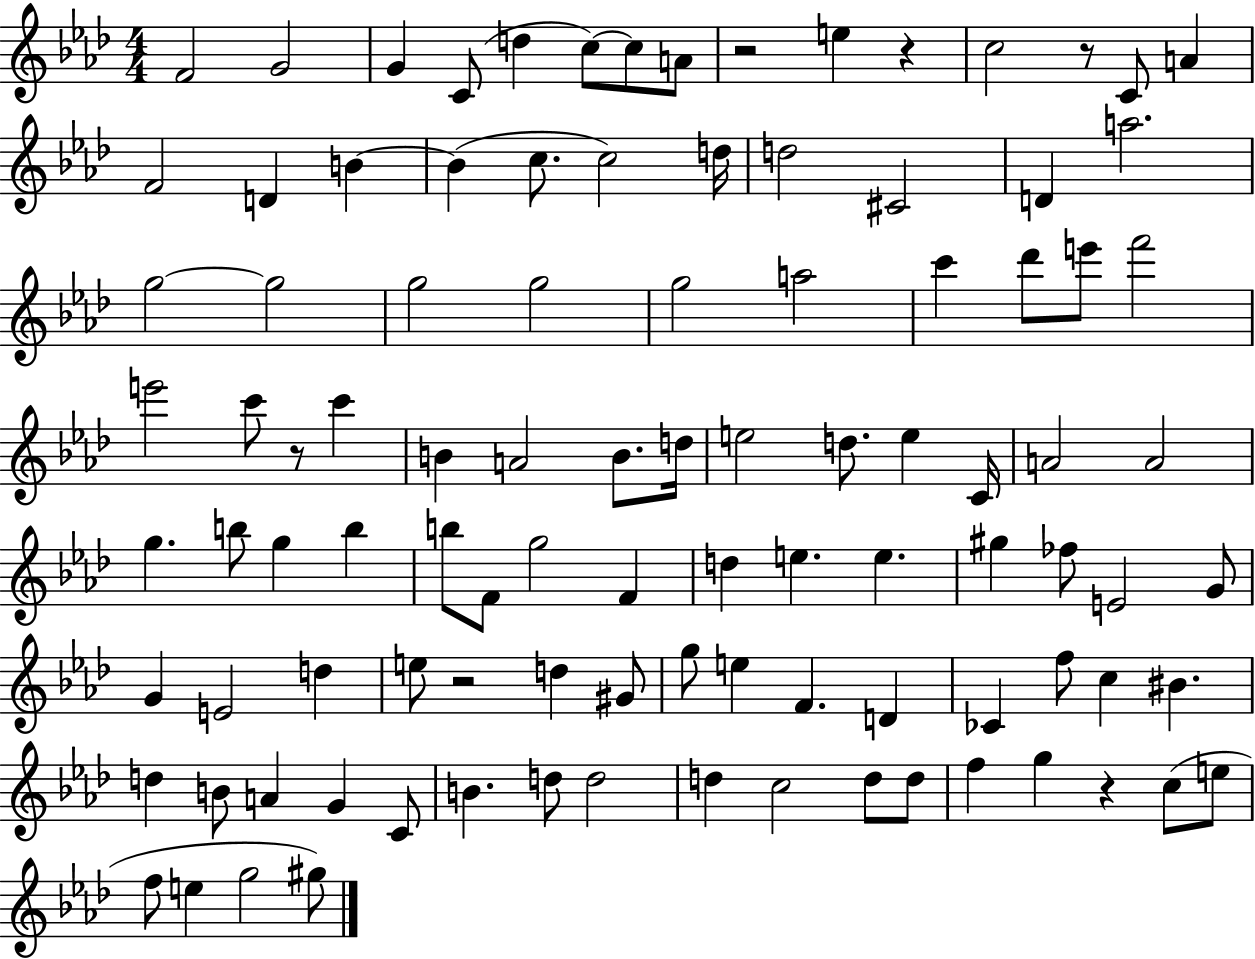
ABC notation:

X:1
T:
M:4/4
L:1/8
K:Ab
F4 G4 | G2 (C =d2 c-) c =A | z4 =e2 z2 | c4 z C =A2 |
F4 =D2 =B2- | (=B2 c3/2 c4) =d/2 | =d4 ^C4 | =D2 =a6 |
g4- g4 | g4 g4 | g4 =a4 | c'2 d' =e' f'4 |
=e'4 c' z c'2 | =B2 =A4 =B3/2 =d/2 | =e4 =d3/2 =e2 C/2 | =A4 =A4 |
g3 =b g2 =b2 | =b F g4 F2 | =d2 =e3 =e3 | ^g2 _f =E4 =G |
G2 =E4 =d2 | =e z4 =d2 ^G | g =e2 F3 =D2 | _C2 f =c2 ^B3 |
=d2 =B =A2 G2 C | =B3 =d =d4 | =d2 c4 =d =d | f2 g2 z2 (c =e |
f =e2 g4 ^g) |]